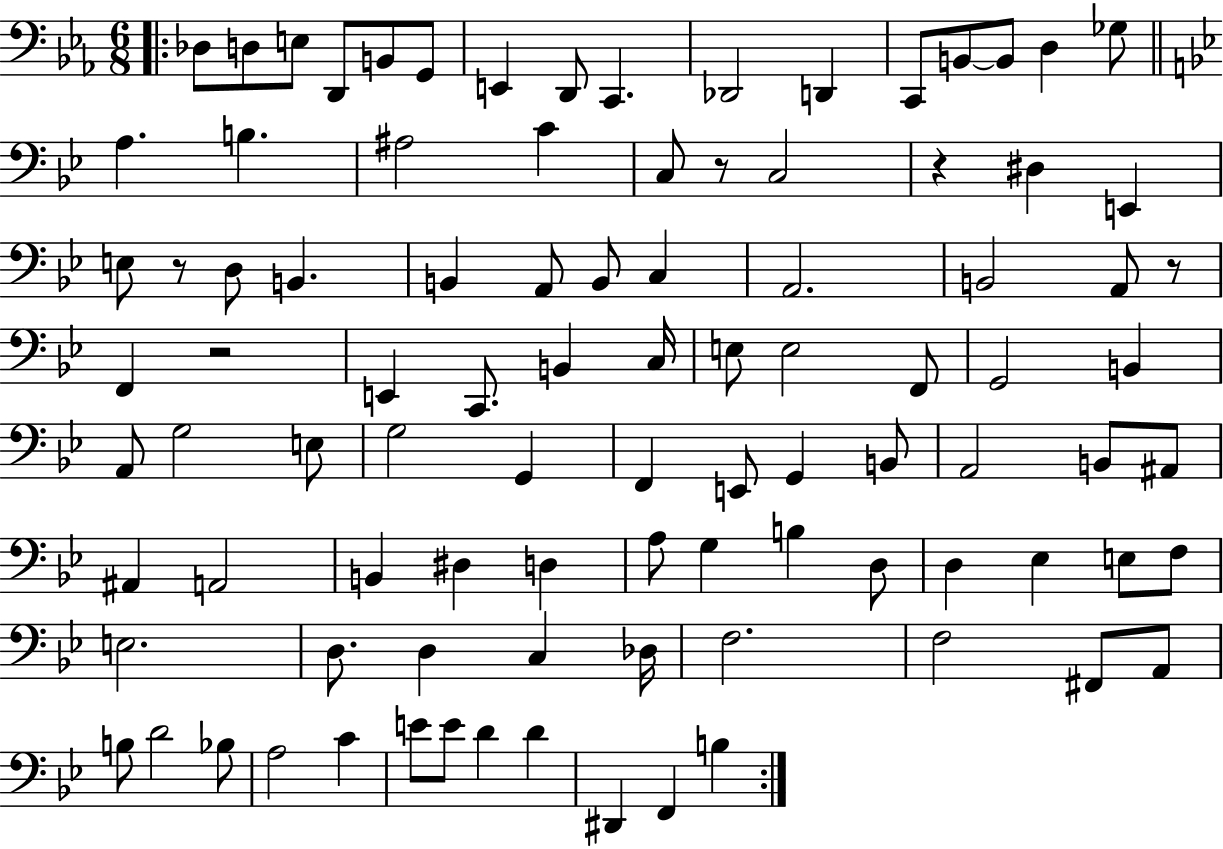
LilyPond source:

{
  \clef bass
  \numericTimeSignature
  \time 6/8
  \key ees \major
  \repeat volta 2 { \bar ".|:" des8 d8 e8 d,8 b,8 g,8 | e,4 d,8 c,4. | des,2 d,4 | c,8 b,8~ b,8 d4 ges8 | \break \bar "||" \break \key bes \major a4. b4. | ais2 c'4 | c8 r8 c2 | r4 dis4 e,4 | \break e8 r8 d8 b,4. | b,4 a,8 b,8 c4 | a,2. | b,2 a,8 r8 | \break f,4 r2 | e,4 c,8. b,4 c16 | e8 e2 f,8 | g,2 b,4 | \break a,8 g2 e8 | g2 g,4 | f,4 e,8 g,4 b,8 | a,2 b,8 ais,8 | \break ais,4 a,2 | b,4 dis4 d4 | a8 g4 b4 d8 | d4 ees4 e8 f8 | \break e2. | d8. d4 c4 des16 | f2. | f2 fis,8 a,8 | \break b8 d'2 bes8 | a2 c'4 | e'8 e'8 d'4 d'4 | dis,4 f,4 b4 | \break }
}